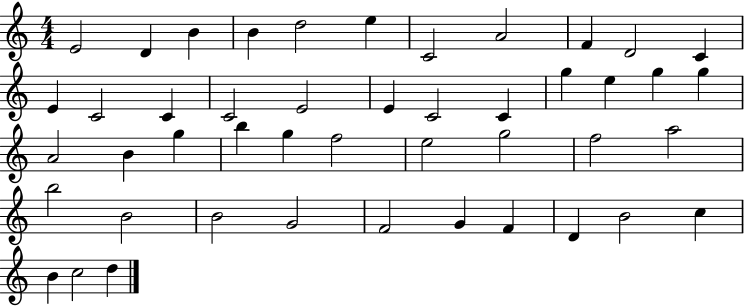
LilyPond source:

{
  \clef treble
  \numericTimeSignature
  \time 4/4
  \key c \major
  e'2 d'4 b'4 | b'4 d''2 e''4 | c'2 a'2 | f'4 d'2 c'4 | \break e'4 c'2 c'4 | c'2 e'2 | e'4 c'2 c'4 | g''4 e''4 g''4 g''4 | \break a'2 b'4 g''4 | b''4 g''4 f''2 | e''2 g''2 | f''2 a''2 | \break b''2 b'2 | b'2 g'2 | f'2 g'4 f'4 | d'4 b'2 c''4 | \break b'4 c''2 d''4 | \bar "|."
}